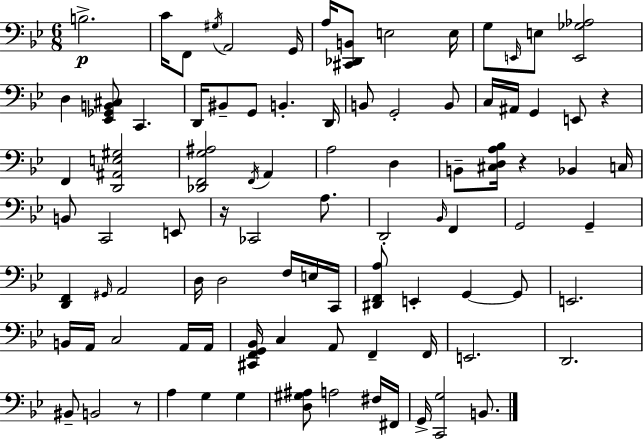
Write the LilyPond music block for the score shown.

{
  \clef bass
  \numericTimeSignature
  \time 6/8
  \key bes \major
  b2.->\p | c'16 f,8 \acciaccatura { gis16 } a,2 g,16 | a16 <cis, des, b,>8 e2 e16 | g8 \grace { e,16 } e8 <e, ges aes>2 | \break d4 <ees, ges, b, cis>8 c,4. | d,16 bis,8-- g,8 b,4.-. d,16 | b,8 g,2-. b,8 | c16 ais,16 g,4 e,8 r4 | \break f,4 <d, ais, e gis>2 | <des, f, g ais>2 \acciaccatura { f,16 } a,4 | a2 d4 | b,8-- <cis d a bes>16 r4 bes,4 c16 | \break b,8 c,2 e,8 | r16 ces,2 a8. | d,2-. \grace { bes,16 } f,4 | g,2 g,4-- | \break <d, f,>4 \grace { gis,16 } a,2 | d16 d2 f16 e16 c,16 | <dis, f, a>8 e,4-. g,4~ g,8 | e,2. | \break b,16 a,16 c2 a,16 a,16 | <cis, f, g, bes,>16 c4 a,8 f,4-- f,16 | e,2. | d,2. | \break bis,8-- b,2 r8 | a4 g4 g4 | <d gis ais>8 a2 fis16 fis,16 | g,16-> <c, g>2 b,8. | \break \bar "|."
}